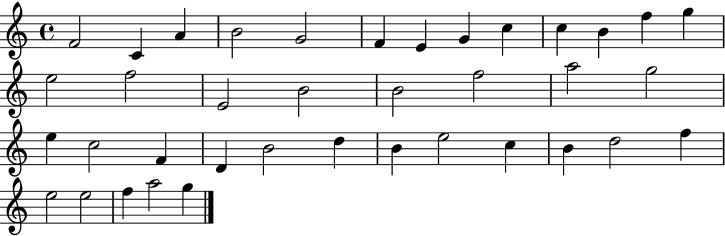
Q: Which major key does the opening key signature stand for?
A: C major